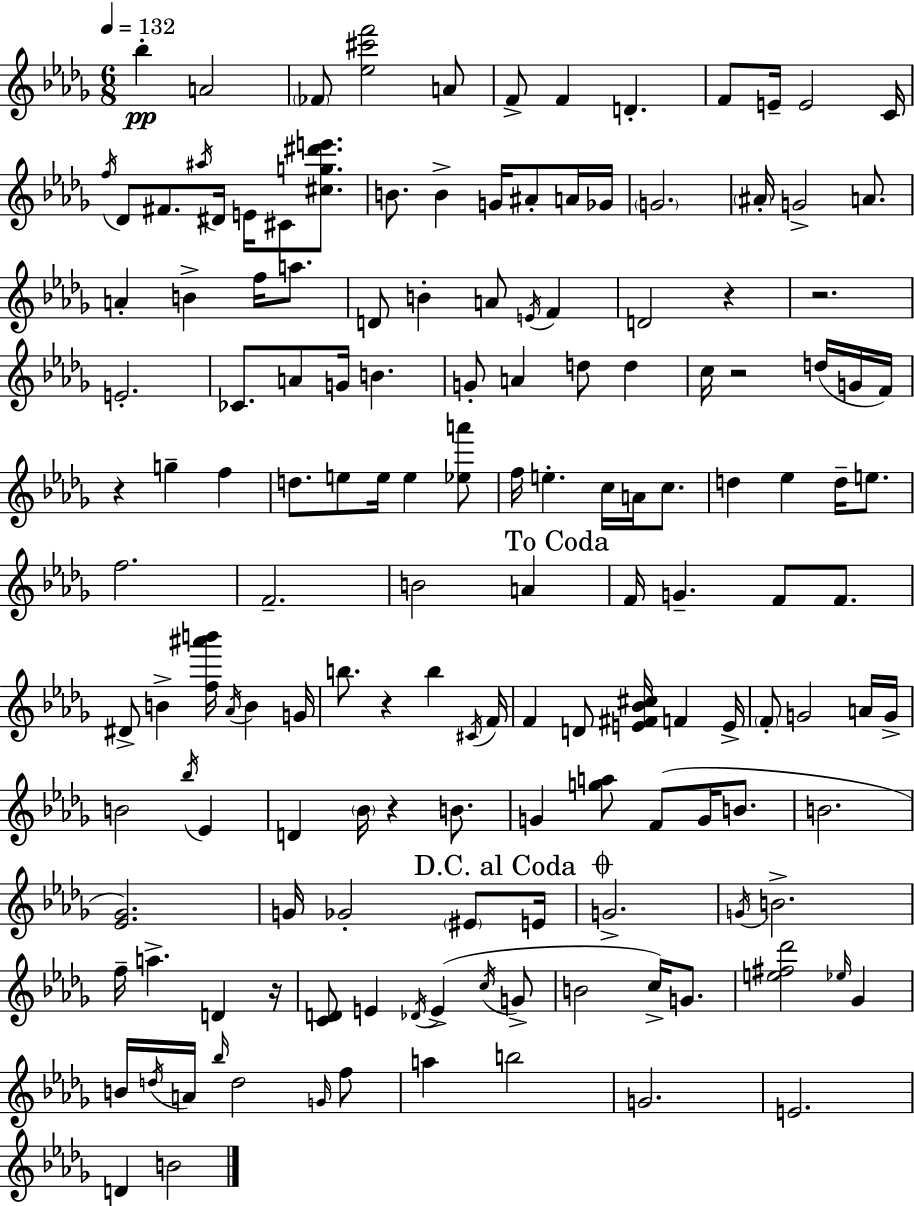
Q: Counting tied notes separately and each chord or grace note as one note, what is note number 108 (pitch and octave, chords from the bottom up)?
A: B4